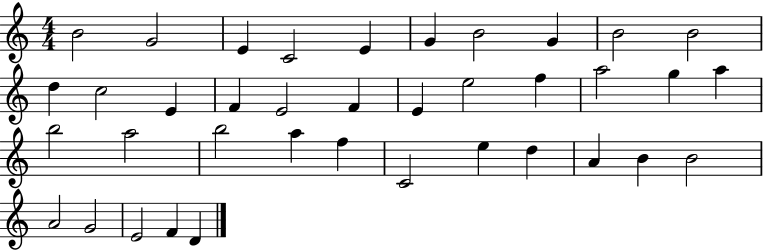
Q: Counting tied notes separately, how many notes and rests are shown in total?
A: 38